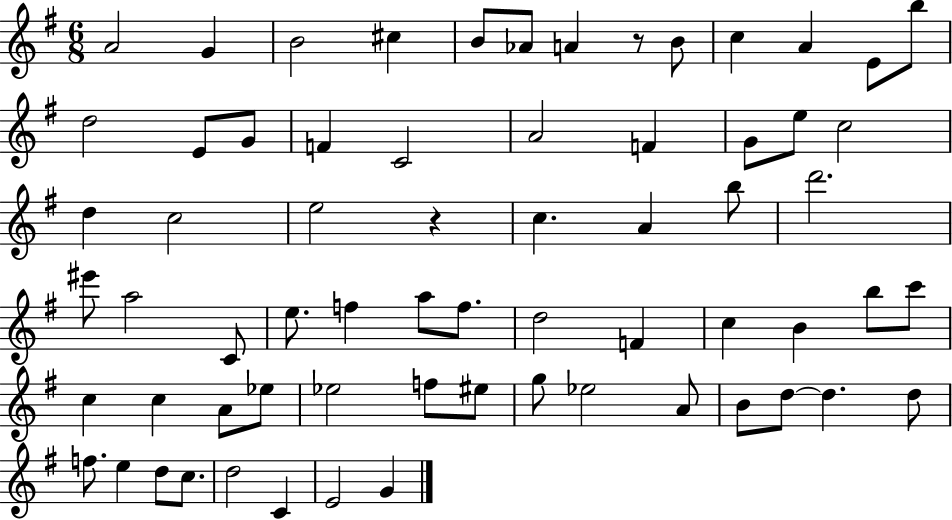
X:1
T:
M:6/8
L:1/8
K:G
A4 G2 | B4 ^c2 | B _A =A2 z B | c2 A2 E b |
d4 E G | =F2 C4 | A4 =F2 | G e c4 |
d2 c4 | e4 z2 | c3 A2 b | d'6 |
^e' a4 C | e3/2 =f2 a =f3/2 | d4 =F2 | c2 B2 b c' |
c2 c2 A _e | _e4 =f ^e | g _e4 A | B d- d3 d |
=f3/2 e2 d c3/2 | d4 C2 | E4 G2 |]